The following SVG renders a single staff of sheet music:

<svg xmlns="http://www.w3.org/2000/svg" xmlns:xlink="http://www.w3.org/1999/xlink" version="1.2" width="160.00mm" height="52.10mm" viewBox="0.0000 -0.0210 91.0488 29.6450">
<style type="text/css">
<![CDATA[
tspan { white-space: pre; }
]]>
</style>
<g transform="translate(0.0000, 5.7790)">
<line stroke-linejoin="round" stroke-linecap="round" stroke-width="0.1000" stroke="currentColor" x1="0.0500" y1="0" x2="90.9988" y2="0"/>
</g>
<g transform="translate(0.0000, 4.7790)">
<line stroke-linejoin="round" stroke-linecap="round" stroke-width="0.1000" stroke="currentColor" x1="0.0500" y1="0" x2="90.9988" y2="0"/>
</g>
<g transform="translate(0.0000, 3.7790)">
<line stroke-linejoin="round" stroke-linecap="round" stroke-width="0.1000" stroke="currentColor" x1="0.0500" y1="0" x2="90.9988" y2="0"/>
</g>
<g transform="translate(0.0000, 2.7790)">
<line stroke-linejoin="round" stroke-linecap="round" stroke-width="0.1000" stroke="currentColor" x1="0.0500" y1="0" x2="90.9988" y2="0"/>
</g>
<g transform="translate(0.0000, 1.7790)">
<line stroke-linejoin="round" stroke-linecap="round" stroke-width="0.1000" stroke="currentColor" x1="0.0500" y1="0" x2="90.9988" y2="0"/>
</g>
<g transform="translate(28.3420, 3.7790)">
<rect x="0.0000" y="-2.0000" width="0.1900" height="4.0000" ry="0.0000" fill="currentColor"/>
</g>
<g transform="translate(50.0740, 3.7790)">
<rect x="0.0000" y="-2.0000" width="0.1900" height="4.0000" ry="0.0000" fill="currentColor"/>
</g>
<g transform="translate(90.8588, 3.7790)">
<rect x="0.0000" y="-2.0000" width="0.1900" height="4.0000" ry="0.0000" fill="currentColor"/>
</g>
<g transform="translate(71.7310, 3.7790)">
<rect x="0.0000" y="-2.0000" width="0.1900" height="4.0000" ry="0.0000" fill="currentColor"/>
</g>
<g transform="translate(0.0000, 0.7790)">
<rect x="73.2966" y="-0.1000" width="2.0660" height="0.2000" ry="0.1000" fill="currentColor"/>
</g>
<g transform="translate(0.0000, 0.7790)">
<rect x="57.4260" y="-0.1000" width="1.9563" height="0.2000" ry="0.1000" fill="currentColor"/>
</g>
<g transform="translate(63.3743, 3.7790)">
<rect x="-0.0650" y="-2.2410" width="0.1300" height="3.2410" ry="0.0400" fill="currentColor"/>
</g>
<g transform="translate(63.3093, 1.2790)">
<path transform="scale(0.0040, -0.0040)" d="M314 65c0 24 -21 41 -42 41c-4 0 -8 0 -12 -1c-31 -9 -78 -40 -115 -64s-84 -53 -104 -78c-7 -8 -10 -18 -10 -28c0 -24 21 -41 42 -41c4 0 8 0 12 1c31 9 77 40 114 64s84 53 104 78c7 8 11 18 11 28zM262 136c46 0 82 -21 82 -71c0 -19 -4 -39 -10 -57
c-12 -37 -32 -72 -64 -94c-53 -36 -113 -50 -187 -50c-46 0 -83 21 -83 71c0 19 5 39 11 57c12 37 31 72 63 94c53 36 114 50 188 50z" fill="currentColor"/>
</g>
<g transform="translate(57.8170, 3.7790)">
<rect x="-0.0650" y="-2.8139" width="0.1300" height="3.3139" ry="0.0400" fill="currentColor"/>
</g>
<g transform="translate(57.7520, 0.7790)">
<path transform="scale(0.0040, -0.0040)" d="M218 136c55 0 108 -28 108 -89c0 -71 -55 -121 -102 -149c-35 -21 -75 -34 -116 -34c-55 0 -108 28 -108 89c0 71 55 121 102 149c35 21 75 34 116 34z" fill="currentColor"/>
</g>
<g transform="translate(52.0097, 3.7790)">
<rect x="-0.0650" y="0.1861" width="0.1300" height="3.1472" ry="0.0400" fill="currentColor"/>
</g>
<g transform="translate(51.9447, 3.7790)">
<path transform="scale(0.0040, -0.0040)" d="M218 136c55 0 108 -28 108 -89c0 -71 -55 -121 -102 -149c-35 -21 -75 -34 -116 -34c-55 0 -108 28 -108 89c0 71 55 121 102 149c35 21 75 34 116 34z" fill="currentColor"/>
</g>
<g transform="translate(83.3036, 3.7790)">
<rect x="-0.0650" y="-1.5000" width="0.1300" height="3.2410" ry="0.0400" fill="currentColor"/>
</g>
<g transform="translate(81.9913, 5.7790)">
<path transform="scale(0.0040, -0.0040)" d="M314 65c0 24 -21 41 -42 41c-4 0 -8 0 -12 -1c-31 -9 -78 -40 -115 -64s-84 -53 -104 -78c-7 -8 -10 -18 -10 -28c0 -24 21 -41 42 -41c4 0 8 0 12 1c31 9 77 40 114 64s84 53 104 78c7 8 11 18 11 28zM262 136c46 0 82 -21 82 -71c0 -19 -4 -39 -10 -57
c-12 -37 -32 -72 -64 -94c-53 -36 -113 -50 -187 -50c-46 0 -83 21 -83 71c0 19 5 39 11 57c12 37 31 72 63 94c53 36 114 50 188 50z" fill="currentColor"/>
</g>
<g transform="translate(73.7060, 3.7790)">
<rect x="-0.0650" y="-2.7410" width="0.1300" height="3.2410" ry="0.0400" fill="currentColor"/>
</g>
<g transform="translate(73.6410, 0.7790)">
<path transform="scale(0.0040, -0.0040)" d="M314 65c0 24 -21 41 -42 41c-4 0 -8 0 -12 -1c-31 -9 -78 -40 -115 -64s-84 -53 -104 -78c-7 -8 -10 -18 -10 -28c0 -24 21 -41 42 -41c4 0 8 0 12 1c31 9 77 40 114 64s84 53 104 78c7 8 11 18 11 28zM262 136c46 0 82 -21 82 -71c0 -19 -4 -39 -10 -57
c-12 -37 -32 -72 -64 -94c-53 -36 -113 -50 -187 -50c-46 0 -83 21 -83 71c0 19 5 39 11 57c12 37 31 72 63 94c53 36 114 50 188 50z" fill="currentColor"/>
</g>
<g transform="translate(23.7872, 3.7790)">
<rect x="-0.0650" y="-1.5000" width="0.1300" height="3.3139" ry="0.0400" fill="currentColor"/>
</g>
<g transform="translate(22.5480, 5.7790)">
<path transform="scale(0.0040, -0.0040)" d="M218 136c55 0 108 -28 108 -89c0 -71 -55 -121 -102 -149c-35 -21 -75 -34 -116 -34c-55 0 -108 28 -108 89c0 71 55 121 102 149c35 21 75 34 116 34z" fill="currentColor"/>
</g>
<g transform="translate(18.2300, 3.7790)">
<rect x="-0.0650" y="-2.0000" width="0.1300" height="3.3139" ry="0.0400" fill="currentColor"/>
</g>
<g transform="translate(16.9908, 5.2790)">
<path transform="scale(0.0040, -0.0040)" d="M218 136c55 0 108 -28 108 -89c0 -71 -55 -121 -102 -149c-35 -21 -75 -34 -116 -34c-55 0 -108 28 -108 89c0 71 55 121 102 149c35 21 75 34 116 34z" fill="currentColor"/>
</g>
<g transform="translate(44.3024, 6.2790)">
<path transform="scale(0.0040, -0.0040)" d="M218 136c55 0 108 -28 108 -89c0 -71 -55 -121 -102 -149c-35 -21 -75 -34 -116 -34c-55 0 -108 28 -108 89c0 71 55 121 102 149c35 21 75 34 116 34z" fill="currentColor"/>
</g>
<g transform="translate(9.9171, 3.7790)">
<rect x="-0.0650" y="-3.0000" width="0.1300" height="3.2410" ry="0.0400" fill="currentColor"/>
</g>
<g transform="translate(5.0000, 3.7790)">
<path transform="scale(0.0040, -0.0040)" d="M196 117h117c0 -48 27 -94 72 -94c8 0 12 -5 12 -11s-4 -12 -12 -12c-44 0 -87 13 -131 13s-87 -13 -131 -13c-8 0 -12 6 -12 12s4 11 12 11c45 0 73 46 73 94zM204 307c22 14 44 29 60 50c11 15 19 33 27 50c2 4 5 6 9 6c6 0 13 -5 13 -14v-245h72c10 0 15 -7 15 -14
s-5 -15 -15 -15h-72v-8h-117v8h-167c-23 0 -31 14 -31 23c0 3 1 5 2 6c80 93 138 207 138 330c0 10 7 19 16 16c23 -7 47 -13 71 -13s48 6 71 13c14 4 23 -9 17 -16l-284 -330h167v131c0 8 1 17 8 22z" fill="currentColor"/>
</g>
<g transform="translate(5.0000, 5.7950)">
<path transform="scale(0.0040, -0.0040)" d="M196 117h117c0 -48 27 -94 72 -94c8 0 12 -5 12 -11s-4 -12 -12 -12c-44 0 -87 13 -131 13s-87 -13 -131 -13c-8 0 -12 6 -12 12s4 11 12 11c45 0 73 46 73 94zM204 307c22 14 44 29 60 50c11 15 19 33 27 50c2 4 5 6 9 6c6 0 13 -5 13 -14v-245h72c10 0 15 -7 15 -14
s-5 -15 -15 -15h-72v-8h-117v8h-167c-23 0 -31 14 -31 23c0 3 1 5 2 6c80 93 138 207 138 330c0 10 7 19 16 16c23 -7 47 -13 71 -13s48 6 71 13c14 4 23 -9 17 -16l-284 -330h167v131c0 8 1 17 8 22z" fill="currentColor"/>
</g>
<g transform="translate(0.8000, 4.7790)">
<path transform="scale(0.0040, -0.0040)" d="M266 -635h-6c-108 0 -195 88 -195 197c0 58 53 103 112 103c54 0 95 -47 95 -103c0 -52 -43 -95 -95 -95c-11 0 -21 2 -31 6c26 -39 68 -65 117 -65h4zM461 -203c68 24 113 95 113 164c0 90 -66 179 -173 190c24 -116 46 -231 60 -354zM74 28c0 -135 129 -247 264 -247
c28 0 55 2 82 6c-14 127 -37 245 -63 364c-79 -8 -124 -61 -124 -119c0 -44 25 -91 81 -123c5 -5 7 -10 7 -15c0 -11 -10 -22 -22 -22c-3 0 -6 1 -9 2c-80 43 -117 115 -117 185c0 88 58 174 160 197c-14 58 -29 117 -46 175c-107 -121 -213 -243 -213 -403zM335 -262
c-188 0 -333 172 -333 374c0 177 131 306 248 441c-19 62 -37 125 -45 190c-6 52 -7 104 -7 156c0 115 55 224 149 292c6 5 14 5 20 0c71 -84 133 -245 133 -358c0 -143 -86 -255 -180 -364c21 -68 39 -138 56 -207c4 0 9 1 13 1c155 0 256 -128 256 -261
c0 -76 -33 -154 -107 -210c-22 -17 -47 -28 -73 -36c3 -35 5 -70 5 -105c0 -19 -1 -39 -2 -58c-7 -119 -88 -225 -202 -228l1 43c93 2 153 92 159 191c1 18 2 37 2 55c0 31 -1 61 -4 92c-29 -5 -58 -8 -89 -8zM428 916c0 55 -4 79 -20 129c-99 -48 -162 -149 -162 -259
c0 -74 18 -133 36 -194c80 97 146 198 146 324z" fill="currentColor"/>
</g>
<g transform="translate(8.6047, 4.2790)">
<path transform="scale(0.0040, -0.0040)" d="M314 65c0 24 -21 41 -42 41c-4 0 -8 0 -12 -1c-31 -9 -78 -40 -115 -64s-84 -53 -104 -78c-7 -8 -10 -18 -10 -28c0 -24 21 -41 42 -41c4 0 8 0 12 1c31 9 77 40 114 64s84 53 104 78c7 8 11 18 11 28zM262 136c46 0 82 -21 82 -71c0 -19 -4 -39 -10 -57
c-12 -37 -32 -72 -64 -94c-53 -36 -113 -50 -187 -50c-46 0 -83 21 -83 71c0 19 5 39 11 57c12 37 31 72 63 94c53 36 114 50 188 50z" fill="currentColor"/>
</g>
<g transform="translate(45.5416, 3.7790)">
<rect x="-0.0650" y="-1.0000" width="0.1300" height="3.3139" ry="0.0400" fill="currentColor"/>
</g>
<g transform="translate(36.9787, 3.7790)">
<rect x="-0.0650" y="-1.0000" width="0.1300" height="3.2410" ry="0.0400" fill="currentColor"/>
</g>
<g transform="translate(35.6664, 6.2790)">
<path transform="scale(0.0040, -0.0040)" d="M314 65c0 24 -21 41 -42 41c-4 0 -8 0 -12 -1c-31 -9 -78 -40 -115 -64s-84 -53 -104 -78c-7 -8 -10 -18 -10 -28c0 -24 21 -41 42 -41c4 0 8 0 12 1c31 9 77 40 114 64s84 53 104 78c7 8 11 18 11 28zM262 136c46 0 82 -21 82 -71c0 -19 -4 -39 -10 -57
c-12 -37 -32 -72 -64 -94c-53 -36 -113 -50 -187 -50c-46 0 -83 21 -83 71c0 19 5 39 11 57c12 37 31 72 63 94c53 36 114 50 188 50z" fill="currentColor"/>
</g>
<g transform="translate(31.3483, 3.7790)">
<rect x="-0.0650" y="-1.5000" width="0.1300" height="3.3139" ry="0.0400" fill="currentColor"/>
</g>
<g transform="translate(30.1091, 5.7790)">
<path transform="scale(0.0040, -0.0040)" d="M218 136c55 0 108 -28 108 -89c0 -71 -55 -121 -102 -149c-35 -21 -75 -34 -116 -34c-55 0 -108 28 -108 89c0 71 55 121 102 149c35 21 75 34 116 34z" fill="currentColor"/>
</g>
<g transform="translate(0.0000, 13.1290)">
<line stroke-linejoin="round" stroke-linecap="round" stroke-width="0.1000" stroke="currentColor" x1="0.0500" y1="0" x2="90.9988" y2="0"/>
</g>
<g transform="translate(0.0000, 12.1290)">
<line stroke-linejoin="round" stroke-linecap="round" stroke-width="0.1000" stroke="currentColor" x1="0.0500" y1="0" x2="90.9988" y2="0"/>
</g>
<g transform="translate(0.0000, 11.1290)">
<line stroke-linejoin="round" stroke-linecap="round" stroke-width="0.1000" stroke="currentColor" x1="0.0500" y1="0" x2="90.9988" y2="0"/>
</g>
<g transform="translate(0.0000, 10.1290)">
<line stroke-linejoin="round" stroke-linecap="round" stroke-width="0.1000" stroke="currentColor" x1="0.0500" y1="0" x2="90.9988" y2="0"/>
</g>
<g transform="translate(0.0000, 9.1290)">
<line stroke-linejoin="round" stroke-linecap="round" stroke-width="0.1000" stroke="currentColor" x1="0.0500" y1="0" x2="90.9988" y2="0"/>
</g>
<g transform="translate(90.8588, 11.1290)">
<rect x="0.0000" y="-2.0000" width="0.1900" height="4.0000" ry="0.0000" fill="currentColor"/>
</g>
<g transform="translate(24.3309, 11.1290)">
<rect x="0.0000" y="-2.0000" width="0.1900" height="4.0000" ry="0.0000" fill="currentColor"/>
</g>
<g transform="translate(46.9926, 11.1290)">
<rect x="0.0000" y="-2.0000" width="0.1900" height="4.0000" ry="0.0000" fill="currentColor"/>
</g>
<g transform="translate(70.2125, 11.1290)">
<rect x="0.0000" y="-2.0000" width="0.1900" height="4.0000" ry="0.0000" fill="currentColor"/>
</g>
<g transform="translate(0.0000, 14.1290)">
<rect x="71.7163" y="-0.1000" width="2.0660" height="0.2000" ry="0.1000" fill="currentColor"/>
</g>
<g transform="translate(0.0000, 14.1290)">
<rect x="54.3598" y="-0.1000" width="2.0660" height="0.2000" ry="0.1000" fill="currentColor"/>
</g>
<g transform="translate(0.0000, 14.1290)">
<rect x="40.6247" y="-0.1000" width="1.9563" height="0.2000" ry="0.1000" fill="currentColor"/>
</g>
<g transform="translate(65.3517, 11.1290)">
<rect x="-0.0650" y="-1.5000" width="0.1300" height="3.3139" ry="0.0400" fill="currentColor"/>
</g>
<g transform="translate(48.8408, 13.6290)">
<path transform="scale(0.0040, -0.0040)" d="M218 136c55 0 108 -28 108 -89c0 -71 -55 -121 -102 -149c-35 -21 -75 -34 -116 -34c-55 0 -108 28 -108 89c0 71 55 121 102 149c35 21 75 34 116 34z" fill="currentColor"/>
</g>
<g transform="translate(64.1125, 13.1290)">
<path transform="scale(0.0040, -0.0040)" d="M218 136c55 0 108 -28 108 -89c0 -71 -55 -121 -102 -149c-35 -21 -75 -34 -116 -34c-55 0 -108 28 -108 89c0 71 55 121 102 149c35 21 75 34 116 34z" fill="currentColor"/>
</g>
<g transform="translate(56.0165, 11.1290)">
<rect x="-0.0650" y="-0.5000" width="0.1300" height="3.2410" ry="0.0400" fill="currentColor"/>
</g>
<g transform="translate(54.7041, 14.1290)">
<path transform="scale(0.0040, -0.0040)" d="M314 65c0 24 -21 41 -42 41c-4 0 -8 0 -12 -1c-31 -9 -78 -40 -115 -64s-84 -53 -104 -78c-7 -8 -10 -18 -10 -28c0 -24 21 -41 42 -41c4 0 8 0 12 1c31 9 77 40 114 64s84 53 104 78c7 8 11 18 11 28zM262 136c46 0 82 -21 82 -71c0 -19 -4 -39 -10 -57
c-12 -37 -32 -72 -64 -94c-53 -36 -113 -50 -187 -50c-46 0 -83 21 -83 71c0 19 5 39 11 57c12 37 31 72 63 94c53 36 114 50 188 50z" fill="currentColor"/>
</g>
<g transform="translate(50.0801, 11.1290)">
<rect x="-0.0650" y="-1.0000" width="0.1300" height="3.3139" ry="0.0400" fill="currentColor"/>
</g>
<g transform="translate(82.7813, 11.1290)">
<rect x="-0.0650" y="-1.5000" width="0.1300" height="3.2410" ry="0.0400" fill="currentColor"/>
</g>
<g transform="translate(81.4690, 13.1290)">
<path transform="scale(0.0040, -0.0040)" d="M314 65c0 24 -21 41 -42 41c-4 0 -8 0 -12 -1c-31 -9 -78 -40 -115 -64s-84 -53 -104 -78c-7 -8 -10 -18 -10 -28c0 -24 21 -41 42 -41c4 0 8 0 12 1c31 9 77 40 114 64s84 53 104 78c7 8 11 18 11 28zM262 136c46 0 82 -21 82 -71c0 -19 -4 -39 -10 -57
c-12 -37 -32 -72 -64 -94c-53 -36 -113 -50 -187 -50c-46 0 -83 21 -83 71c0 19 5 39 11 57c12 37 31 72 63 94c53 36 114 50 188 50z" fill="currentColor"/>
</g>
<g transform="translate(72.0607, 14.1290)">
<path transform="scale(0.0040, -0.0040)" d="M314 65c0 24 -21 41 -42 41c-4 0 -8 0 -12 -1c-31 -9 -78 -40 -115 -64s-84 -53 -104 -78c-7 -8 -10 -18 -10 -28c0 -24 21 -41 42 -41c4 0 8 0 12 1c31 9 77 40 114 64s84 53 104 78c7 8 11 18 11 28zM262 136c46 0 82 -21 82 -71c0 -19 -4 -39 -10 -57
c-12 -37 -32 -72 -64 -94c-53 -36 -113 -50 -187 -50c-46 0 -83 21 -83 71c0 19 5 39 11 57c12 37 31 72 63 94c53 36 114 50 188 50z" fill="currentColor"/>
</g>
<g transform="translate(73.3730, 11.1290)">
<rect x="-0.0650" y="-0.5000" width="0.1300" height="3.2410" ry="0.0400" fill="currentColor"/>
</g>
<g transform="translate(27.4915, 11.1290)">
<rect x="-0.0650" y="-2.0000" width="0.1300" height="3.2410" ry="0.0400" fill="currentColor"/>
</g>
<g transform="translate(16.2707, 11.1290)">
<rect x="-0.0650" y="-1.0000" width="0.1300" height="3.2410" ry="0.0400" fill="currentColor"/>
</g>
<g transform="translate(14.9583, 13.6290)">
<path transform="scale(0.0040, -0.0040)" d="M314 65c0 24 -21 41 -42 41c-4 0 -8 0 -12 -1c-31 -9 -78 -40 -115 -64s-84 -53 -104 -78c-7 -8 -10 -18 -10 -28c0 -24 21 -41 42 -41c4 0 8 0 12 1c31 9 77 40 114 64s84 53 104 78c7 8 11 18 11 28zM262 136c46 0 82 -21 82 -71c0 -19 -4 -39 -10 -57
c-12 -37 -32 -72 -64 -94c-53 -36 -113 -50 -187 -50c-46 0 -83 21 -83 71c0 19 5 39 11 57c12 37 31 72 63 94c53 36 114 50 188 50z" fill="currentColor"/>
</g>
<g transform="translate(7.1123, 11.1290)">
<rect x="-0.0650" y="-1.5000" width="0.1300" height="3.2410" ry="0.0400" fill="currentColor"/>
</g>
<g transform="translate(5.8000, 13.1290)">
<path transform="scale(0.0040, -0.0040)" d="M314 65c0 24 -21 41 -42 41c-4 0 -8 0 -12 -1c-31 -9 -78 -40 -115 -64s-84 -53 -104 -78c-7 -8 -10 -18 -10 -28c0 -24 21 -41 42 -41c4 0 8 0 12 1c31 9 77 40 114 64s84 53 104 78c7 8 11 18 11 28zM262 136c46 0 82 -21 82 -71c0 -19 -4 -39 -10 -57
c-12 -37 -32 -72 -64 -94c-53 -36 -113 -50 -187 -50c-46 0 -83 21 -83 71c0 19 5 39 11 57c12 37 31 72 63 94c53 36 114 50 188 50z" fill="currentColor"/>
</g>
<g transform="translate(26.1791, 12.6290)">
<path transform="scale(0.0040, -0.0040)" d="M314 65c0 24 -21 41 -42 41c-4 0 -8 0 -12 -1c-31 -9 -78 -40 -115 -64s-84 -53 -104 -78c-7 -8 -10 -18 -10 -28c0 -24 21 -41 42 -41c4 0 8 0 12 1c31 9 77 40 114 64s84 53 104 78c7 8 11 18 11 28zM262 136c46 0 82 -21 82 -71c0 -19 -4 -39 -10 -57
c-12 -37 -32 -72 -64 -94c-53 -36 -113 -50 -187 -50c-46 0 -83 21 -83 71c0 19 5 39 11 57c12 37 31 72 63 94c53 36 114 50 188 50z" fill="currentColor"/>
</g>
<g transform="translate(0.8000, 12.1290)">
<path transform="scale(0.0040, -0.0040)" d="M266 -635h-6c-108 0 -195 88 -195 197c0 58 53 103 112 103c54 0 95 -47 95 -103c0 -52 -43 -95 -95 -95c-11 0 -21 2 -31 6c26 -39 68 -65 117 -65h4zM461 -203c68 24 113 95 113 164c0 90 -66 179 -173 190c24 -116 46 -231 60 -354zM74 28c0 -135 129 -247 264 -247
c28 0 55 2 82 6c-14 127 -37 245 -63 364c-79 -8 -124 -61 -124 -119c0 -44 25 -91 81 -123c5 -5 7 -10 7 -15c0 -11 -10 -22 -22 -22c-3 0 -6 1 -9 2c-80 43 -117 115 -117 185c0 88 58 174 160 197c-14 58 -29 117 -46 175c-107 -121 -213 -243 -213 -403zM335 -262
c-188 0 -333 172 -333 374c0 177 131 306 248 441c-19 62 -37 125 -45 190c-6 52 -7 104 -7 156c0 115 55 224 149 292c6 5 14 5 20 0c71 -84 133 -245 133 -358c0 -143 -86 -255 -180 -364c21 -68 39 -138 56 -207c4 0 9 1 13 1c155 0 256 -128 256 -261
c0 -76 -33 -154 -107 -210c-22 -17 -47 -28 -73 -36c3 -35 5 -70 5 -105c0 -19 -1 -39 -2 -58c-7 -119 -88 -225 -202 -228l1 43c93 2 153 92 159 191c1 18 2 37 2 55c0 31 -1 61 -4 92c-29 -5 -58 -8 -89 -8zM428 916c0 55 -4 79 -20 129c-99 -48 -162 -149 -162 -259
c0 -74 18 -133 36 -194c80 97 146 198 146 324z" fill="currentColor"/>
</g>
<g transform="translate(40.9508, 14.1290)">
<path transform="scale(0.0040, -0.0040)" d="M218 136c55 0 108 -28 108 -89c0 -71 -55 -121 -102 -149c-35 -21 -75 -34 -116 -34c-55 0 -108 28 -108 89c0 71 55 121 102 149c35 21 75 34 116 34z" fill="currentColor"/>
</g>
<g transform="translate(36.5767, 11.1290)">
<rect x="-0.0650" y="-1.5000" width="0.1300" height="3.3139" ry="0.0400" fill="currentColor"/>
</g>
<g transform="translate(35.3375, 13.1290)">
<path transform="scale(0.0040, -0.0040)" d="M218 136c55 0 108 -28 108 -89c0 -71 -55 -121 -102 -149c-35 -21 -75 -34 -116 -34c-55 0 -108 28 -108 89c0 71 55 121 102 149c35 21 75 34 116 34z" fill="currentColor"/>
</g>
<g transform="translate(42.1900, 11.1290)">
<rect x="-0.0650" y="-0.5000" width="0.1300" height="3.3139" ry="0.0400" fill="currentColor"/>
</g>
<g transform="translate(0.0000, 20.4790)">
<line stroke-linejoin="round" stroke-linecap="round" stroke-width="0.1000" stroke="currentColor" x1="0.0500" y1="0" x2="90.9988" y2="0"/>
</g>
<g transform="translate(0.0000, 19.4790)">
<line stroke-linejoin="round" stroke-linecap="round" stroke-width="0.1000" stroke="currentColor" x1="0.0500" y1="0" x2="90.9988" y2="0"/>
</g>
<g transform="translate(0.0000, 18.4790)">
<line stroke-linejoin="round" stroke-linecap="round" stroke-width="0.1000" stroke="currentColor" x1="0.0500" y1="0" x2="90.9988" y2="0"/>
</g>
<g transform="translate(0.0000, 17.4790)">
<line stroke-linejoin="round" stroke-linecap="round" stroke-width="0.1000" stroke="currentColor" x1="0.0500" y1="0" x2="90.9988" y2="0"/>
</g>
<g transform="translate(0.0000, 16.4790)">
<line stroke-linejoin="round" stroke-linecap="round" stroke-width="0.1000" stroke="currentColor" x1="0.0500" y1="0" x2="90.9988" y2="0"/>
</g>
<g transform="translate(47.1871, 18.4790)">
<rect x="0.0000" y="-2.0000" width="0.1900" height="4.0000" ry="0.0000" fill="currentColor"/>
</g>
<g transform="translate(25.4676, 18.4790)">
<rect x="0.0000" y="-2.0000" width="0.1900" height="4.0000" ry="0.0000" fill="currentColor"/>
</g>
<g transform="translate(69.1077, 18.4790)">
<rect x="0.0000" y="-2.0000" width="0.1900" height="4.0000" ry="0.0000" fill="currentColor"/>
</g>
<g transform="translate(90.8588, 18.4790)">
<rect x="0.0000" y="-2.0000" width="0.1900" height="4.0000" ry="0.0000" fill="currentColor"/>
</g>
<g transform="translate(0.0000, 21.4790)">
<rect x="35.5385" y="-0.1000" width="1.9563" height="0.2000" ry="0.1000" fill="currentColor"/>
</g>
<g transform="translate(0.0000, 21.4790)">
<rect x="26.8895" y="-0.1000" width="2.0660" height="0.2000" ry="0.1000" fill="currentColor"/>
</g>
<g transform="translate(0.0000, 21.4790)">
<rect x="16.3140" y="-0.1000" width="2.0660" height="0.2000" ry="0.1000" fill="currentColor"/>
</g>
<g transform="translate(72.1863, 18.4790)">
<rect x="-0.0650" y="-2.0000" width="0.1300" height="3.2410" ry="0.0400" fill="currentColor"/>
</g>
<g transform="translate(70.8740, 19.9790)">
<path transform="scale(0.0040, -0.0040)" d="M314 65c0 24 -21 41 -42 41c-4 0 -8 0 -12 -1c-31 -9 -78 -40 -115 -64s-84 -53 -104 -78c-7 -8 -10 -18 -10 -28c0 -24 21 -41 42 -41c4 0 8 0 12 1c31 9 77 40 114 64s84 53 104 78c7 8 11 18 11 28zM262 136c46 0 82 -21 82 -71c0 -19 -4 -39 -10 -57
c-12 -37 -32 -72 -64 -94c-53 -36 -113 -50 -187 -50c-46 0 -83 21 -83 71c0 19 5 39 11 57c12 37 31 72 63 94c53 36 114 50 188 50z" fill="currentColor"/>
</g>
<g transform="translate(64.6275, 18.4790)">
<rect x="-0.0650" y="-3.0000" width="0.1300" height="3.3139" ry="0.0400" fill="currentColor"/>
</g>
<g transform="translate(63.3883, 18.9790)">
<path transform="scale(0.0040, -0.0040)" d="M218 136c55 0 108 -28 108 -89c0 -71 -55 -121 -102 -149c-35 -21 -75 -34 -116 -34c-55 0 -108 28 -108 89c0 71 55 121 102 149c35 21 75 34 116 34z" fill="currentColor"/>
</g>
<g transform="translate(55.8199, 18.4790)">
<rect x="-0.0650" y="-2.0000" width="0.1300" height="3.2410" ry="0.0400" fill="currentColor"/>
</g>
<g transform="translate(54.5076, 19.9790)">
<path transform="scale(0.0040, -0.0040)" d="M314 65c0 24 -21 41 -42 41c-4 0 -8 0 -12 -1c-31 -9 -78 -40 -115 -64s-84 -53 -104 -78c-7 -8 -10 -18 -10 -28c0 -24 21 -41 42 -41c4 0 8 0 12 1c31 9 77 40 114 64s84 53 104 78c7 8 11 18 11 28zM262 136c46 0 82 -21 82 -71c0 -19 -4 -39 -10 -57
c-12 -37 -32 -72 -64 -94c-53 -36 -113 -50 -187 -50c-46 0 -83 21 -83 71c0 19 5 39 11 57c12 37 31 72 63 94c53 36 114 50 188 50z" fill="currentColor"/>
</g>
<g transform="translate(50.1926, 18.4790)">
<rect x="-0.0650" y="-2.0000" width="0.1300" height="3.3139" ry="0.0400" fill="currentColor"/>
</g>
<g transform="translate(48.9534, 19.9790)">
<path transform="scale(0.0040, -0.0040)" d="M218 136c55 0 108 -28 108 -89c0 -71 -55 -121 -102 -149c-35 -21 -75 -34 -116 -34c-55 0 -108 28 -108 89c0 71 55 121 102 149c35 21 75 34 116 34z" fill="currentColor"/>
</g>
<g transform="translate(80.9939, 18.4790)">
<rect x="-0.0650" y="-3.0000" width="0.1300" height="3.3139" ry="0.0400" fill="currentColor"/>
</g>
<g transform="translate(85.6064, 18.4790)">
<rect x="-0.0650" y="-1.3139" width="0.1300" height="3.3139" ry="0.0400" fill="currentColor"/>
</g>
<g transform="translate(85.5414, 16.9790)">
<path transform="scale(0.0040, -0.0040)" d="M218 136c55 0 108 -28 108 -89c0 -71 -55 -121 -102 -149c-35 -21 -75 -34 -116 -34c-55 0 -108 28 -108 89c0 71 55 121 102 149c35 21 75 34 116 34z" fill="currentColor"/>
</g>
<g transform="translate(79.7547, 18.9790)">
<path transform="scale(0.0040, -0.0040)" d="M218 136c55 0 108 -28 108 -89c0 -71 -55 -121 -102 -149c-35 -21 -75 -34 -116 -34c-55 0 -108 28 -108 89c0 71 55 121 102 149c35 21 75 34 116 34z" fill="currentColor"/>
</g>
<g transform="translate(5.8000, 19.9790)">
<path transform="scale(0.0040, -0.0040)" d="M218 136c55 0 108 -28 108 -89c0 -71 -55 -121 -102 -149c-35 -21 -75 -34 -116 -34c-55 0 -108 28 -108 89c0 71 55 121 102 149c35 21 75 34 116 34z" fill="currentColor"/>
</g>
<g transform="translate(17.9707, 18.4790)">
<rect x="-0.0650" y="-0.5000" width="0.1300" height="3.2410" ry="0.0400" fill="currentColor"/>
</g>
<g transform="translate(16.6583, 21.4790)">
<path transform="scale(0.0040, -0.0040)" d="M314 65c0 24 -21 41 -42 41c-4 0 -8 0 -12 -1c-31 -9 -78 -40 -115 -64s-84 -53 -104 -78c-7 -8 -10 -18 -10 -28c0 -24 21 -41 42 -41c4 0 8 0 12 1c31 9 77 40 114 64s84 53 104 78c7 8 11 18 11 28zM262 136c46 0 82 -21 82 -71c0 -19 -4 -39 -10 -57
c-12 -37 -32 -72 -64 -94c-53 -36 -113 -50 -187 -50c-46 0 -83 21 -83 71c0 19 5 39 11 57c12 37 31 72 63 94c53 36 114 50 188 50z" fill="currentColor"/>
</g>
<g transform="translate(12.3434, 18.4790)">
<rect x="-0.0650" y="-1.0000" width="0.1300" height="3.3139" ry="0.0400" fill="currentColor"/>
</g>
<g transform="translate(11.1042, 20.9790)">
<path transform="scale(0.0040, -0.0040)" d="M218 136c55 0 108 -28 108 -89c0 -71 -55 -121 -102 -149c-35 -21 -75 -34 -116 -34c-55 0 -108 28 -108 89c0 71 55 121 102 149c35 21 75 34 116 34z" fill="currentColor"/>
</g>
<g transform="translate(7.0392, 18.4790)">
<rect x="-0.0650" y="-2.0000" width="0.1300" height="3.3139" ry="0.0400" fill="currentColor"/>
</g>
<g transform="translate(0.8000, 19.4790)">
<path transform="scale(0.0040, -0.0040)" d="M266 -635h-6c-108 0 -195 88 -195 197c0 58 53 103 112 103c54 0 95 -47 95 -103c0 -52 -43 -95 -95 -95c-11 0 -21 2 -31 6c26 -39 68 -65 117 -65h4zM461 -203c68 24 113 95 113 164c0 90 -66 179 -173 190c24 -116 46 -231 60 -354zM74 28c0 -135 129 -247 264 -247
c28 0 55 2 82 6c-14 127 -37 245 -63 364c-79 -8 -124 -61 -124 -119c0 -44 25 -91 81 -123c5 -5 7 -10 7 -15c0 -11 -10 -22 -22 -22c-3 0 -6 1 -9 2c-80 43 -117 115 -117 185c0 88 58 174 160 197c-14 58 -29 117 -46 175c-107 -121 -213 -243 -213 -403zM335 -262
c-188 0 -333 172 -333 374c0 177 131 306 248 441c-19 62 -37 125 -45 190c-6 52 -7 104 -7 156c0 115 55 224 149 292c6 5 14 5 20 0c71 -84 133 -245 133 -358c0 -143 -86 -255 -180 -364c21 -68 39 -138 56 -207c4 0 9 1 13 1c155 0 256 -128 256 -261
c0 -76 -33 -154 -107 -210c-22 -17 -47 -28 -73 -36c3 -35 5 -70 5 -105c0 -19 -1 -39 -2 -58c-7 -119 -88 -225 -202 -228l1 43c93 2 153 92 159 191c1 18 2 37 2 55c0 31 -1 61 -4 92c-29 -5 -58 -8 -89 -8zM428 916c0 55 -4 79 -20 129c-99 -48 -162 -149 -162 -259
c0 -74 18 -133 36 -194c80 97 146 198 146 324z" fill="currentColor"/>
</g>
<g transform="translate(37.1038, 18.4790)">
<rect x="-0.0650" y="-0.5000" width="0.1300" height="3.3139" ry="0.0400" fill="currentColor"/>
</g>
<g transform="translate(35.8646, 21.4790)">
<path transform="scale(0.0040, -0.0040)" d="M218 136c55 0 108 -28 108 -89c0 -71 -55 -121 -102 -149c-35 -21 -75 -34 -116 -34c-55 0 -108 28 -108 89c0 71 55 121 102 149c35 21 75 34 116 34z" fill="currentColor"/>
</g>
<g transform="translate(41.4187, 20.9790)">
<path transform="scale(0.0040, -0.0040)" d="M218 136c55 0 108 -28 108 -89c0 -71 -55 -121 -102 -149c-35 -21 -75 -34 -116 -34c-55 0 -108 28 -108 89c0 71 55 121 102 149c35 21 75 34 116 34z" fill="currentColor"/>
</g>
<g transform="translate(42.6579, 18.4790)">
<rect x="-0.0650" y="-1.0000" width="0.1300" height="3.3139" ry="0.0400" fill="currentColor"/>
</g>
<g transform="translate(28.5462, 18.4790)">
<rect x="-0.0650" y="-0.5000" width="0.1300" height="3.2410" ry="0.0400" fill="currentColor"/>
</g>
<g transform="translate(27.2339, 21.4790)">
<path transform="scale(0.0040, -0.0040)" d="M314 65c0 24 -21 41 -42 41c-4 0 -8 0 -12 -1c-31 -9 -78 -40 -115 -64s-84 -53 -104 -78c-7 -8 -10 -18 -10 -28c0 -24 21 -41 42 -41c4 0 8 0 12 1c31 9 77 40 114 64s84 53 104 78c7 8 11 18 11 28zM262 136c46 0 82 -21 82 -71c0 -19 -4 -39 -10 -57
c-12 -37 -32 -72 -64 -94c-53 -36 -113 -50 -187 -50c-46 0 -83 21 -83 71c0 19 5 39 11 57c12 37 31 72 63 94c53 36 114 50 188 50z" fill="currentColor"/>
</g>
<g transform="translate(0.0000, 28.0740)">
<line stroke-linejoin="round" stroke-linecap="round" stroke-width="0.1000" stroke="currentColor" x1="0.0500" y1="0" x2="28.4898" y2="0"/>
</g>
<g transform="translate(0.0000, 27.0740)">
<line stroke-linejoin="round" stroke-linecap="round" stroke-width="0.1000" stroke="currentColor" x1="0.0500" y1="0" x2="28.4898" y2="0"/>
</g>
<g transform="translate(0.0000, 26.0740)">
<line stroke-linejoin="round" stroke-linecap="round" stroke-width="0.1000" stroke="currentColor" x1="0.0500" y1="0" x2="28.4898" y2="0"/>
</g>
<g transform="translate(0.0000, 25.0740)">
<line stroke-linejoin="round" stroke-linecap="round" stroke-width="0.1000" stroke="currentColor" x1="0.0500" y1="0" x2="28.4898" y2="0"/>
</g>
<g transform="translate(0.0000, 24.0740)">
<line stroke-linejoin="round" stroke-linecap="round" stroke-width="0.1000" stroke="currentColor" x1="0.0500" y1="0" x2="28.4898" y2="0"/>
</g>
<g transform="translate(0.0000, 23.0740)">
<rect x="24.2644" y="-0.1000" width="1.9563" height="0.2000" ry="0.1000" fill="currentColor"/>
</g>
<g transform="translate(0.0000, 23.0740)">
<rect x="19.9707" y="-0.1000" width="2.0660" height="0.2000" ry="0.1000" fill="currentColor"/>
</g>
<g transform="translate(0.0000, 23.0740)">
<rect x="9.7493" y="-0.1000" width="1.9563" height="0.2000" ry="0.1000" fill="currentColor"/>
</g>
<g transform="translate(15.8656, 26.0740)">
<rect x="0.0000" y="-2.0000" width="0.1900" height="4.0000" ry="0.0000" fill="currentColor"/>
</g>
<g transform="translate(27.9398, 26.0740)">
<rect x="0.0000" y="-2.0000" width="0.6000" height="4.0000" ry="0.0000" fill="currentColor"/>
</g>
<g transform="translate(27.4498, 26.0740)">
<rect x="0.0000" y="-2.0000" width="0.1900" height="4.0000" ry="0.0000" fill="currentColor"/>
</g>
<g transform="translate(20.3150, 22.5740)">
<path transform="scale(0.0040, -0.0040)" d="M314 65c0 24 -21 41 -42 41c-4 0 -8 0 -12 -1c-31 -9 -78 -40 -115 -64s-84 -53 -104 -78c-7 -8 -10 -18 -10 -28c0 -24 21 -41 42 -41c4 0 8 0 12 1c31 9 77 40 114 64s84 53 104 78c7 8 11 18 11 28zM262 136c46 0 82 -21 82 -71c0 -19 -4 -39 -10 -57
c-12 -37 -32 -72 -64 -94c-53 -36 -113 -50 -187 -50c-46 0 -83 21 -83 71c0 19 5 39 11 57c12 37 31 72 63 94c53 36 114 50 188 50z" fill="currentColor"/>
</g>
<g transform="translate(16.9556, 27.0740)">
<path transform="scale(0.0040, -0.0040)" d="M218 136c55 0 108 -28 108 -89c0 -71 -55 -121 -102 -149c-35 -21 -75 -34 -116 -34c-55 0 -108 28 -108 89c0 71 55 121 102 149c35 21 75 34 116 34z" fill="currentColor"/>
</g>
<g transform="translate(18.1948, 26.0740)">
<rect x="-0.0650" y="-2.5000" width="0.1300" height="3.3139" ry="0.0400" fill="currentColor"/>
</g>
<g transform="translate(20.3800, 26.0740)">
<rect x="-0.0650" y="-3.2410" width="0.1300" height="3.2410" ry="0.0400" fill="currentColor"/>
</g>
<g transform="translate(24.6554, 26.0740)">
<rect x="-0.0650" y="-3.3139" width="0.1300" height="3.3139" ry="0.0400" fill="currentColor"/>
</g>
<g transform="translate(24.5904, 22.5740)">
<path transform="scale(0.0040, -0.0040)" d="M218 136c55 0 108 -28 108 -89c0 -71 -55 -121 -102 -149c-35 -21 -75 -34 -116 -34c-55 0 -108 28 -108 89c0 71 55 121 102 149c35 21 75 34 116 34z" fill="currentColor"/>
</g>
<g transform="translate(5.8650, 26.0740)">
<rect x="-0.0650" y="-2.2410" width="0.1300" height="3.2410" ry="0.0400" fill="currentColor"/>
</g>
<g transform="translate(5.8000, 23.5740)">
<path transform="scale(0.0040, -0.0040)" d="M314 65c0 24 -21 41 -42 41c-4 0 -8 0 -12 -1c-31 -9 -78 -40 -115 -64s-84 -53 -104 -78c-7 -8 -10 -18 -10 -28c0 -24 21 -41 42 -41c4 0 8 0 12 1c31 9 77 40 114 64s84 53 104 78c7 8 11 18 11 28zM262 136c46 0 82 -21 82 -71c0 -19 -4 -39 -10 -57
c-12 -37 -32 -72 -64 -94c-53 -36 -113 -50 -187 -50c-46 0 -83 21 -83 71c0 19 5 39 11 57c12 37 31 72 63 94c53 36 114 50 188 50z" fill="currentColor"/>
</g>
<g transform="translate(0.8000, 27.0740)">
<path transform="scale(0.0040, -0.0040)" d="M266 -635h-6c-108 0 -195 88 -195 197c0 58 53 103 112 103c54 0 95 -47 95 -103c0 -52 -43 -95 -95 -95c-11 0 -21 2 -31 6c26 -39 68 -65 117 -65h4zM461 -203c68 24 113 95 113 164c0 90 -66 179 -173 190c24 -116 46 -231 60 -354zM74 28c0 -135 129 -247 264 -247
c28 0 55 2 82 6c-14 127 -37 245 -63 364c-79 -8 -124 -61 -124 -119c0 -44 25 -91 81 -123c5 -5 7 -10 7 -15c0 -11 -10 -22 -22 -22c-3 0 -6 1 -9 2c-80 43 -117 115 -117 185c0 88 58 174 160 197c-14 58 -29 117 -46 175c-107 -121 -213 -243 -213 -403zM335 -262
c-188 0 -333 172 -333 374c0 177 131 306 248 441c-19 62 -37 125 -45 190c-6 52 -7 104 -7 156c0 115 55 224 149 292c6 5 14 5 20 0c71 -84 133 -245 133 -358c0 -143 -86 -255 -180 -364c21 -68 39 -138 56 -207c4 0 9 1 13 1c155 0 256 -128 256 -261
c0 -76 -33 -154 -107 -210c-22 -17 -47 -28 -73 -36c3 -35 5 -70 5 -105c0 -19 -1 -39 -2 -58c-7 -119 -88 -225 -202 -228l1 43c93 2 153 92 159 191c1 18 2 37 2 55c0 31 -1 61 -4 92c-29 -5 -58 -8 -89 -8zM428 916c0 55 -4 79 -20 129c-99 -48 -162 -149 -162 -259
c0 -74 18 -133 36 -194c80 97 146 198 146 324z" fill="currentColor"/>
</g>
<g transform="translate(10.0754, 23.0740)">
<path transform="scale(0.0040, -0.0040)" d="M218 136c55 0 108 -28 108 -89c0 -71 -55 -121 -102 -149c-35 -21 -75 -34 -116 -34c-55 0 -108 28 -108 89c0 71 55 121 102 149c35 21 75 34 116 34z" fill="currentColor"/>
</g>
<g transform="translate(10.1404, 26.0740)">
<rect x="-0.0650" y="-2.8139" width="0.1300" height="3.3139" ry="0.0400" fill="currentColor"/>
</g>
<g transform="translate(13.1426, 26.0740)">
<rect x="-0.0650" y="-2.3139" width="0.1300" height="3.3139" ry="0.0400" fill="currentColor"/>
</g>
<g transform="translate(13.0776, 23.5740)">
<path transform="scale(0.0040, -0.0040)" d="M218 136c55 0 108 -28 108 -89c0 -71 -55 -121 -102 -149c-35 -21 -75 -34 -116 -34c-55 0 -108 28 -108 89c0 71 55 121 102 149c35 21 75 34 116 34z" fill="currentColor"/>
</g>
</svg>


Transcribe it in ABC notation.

X:1
T:
M:4/4
L:1/8
K:C
A4 F2 E2 | E2 D4 D2 | B2 a2 g4 | a4 E4 |
E4 D4 | F4 E2 C2 | D2 C4 E2 | C4 E4 |
F2 D2 C4 | C4 C2 D2 | F2 F4 A2 | F4 A2 e2 |
g4 a2 g2 | G2 b4 b2 |]